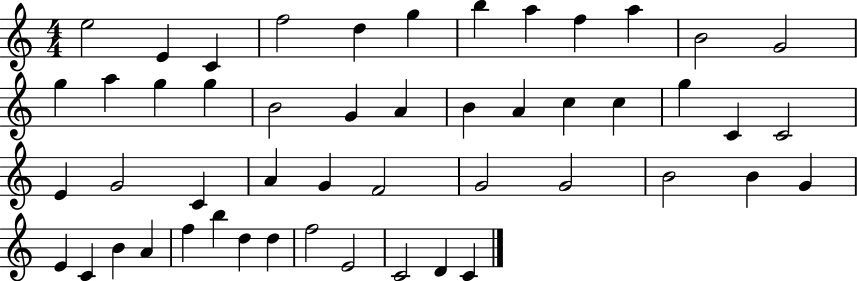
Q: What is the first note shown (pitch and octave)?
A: E5